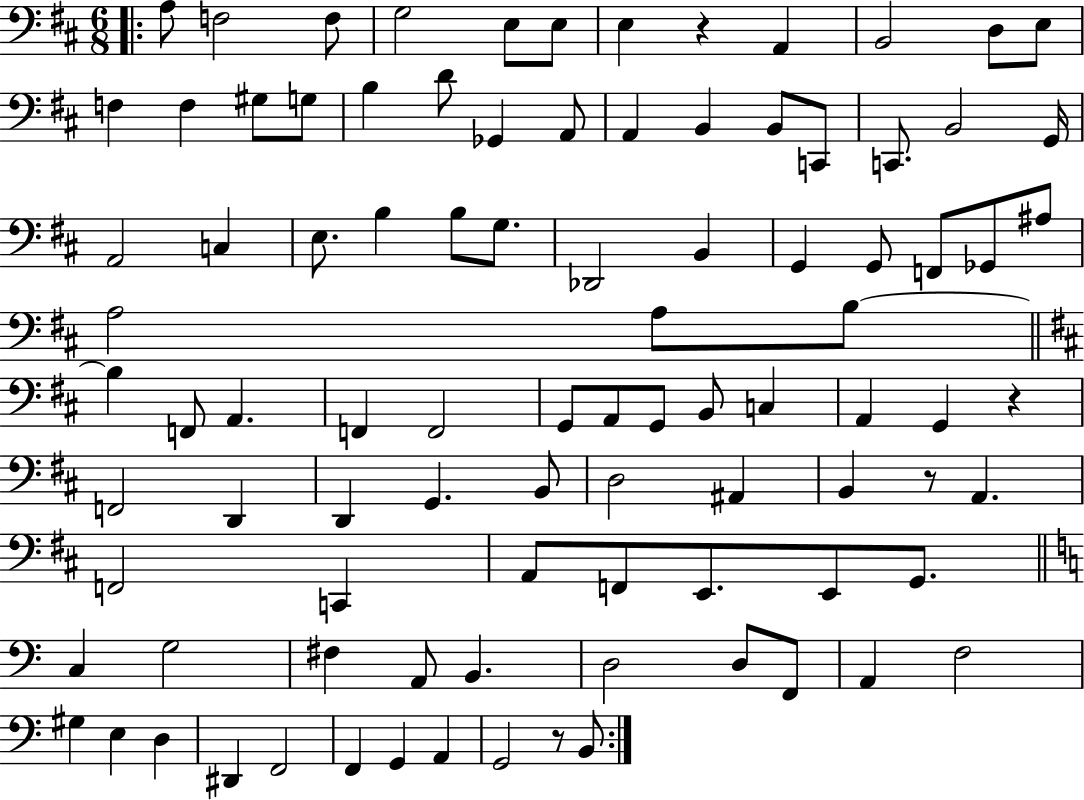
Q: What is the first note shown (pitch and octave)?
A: A3